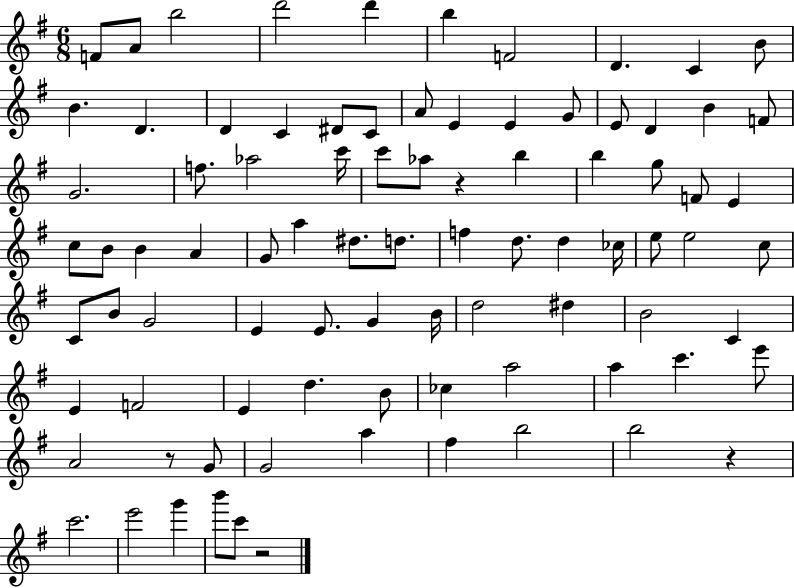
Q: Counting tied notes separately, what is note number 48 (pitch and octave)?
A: E5